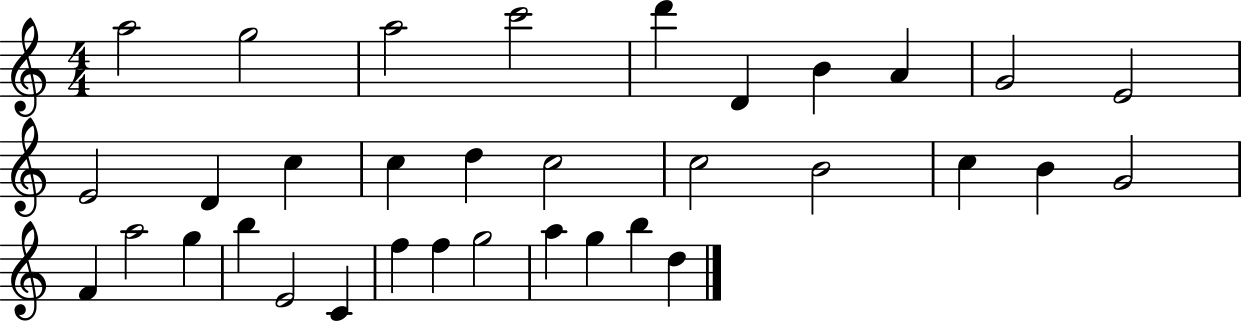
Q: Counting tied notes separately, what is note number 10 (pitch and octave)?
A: E4